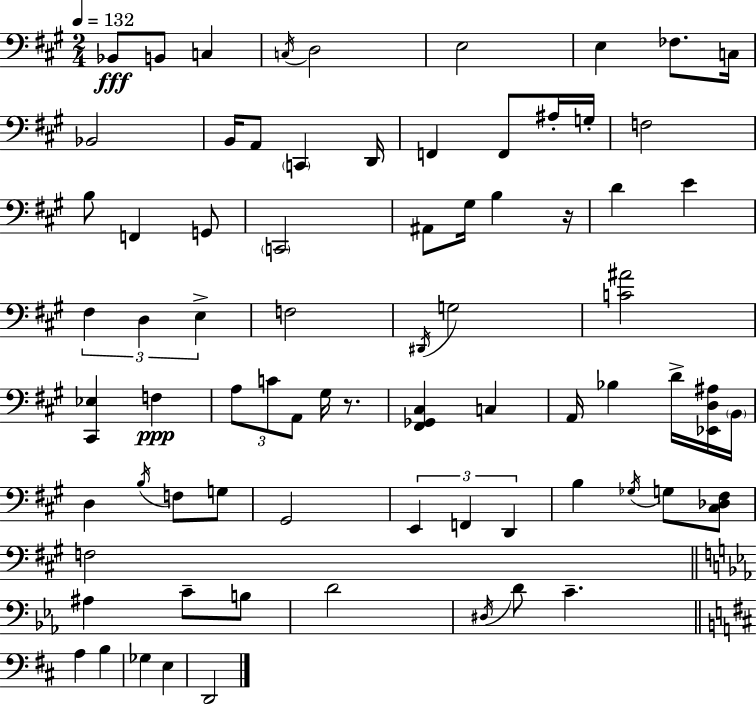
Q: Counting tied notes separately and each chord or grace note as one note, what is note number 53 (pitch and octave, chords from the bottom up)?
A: G#2